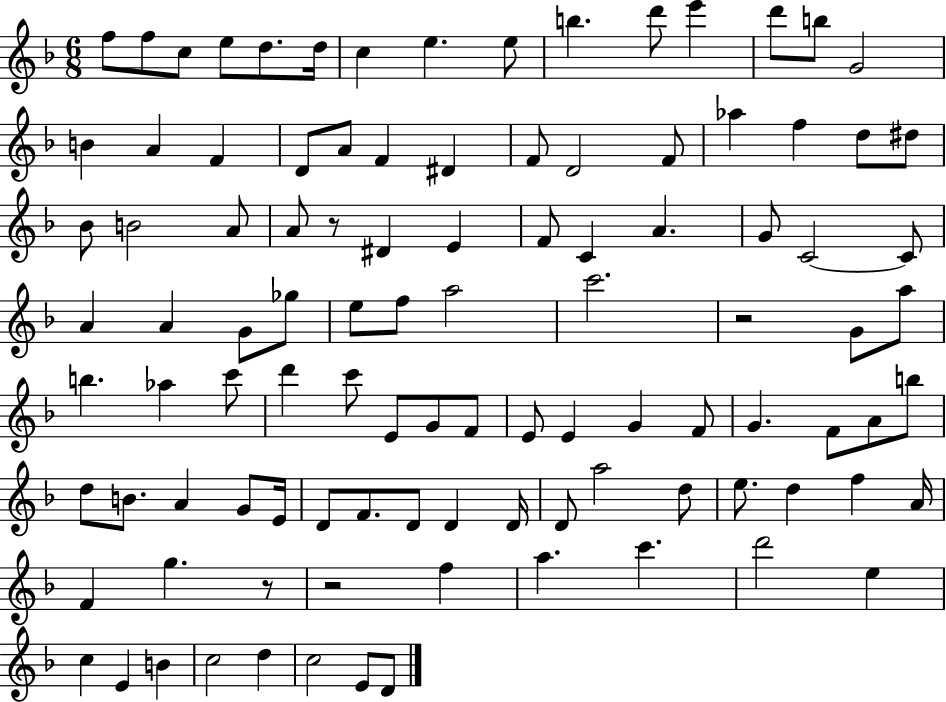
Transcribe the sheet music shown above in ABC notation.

X:1
T:
M:6/8
L:1/8
K:F
f f c e d3/2 d/2 | c2 e3 e | =b3 d' e'2 | d' =b G4 |
=B2 A2 F2 | D A F2 ^D2 | F D4 F | _a2 f2 d ^d |
B =B4 A | A z ^D2 E2 | F C2 A3 | G C4- C |
A2 A2 G _g | e f a4 | c'6 | z4 G a |
=b3 _a2 c' | d'2 c' E G F | E E2 G2 F | G3 F A =b |
d =B3/2 A2 G E/2 | D F3/2 D D2 D/2 | D a4 d | e3/2 d2 f2 A/2 |
F2 g3 z | z4 f2 | a3 c'3 | d'4 e2 |
c2 E2 =B2 | c4 d2 | c4 E D |]